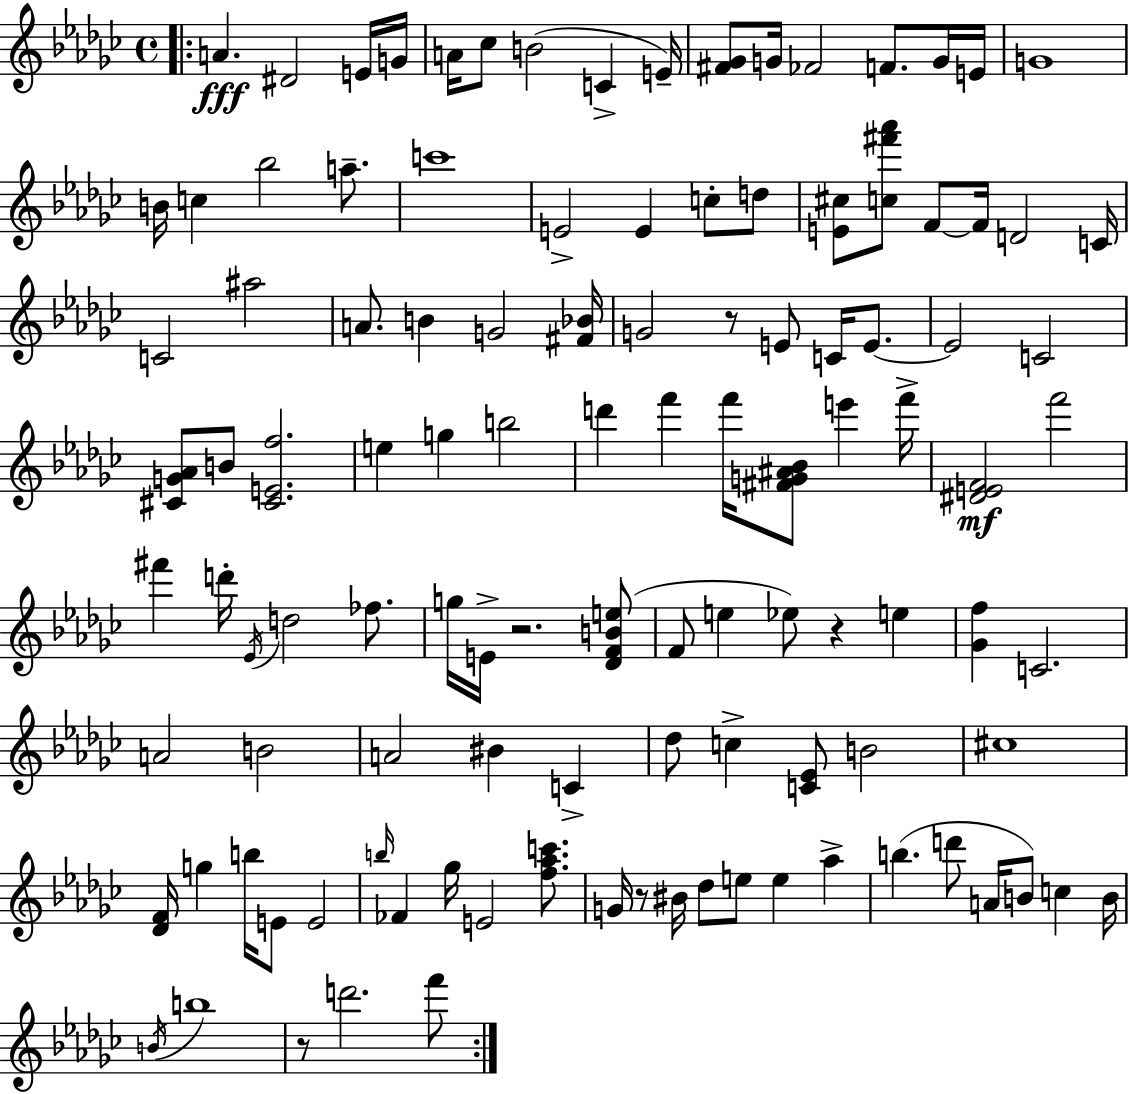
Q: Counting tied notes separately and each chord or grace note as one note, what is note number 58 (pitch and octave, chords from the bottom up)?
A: F#6